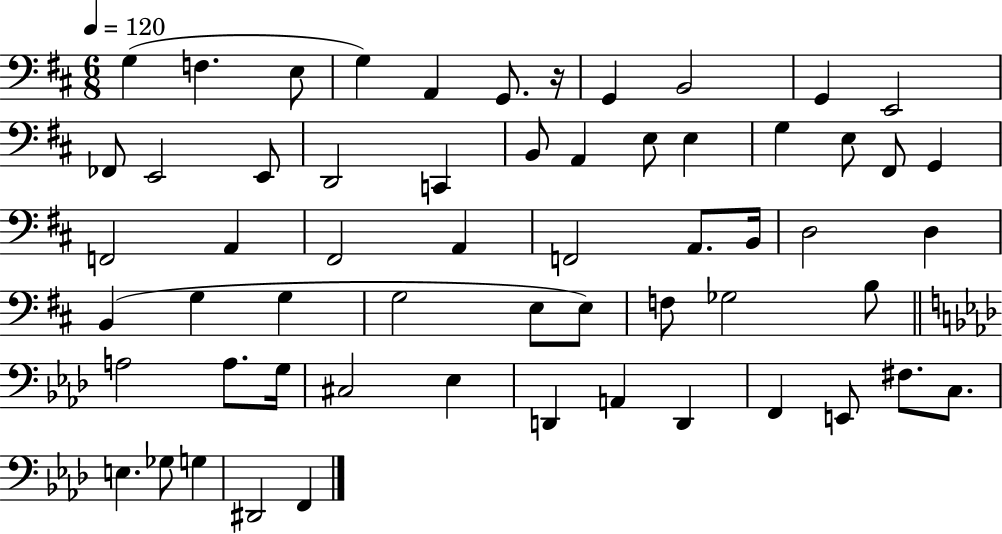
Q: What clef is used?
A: bass